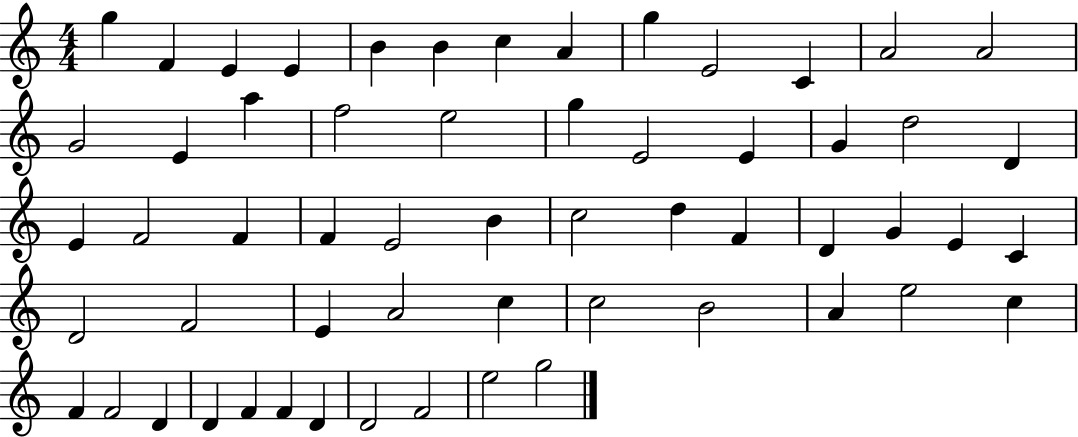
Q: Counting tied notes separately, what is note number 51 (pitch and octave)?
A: D4